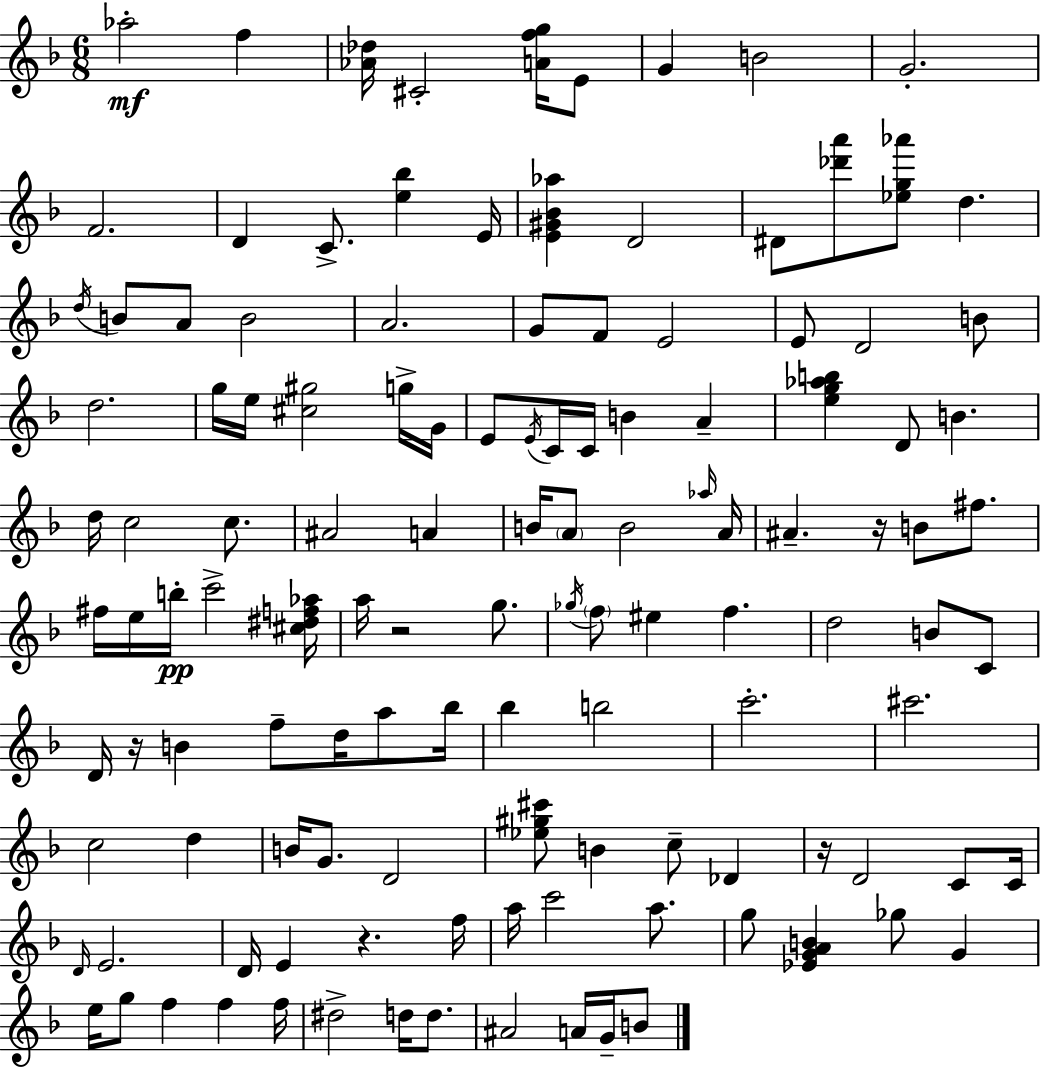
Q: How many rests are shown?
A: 5